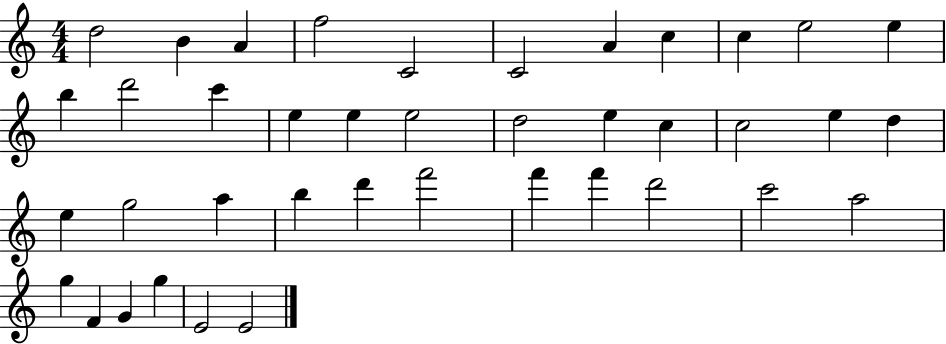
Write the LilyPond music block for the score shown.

{
  \clef treble
  \numericTimeSignature
  \time 4/4
  \key c \major
  d''2 b'4 a'4 | f''2 c'2 | c'2 a'4 c''4 | c''4 e''2 e''4 | \break b''4 d'''2 c'''4 | e''4 e''4 e''2 | d''2 e''4 c''4 | c''2 e''4 d''4 | \break e''4 g''2 a''4 | b''4 d'''4 f'''2 | f'''4 f'''4 d'''2 | c'''2 a''2 | \break g''4 f'4 g'4 g''4 | e'2 e'2 | \bar "|."
}